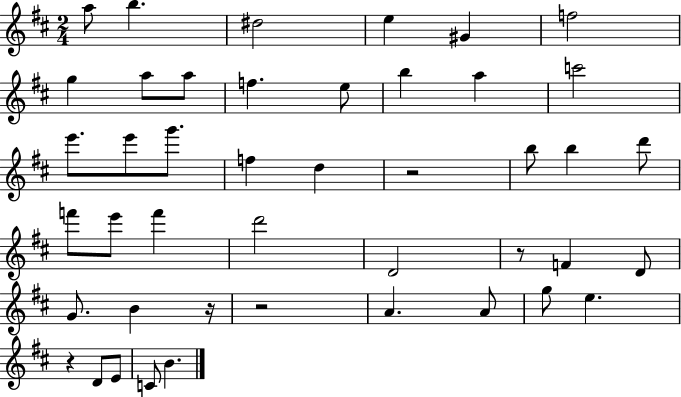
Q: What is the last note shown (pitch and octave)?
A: B4